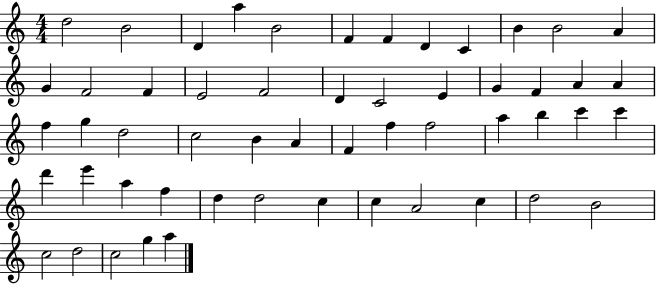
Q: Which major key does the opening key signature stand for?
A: C major